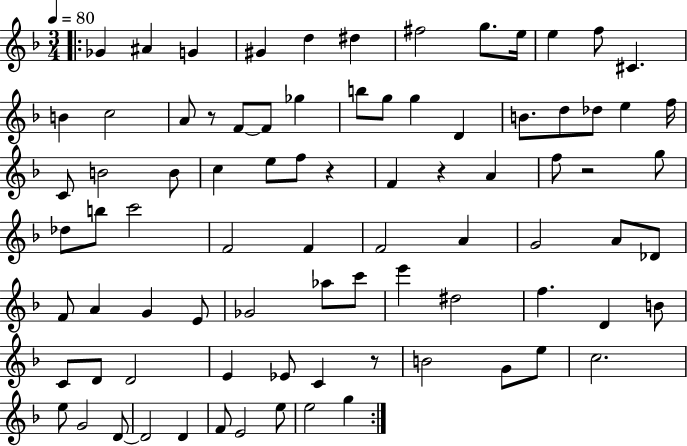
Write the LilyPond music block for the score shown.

{
  \clef treble
  \numericTimeSignature
  \time 3/4
  \key f \major
  \tempo 4 = 80
  \repeat volta 2 { \bar ".|:" ges'4 ais'4 g'4 | gis'4 d''4 dis''4 | fis''2 g''8. e''16 | e''4 f''8 cis'4. | \break b'4 c''2 | a'8 r8 f'8~ f'8 ges''4 | b''8 g''8 g''4 d'4 | b'8. d''8 des''8 e''4 f''16 | \break c'8 b'2 b'8 | c''4 e''8 f''8 r4 | f'4 r4 a'4 | f''8 r2 g''8 | \break des''8 b''8 c'''2 | f'2 f'4 | f'2 a'4 | g'2 a'8 des'8 | \break f'8 a'4 g'4 e'8 | ges'2 aes''8 c'''8 | e'''4 dis''2 | f''4. d'4 b'8 | \break c'8 d'8 d'2 | e'4 ees'8 c'4 r8 | b'2 g'8 e''8 | c''2. | \break e''8 g'2 d'8~ | d'2 d'4 | f'8 e'2 e''8 | e''2 g''4 | \break }
}